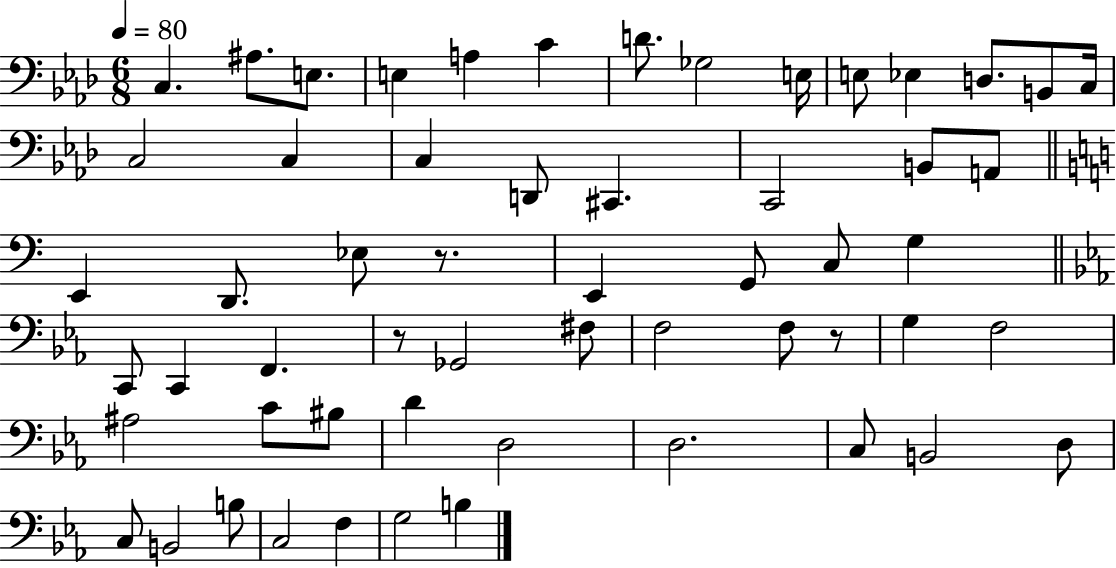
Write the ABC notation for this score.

X:1
T:
M:6/8
L:1/8
Q:1/4=80
K:Ab clef=bass
C,3 ^A,3/2 =E,3/2 | =E,2 =A,2 C2 | =D3/2 _G,4 =E,/2 | =E, _E,2 =D,3/2 =B,, C,/2 |
C,4 C,2 | C,2 =D,, ^C,,3 | C,,4 =B,, =A,, ||
K:C clef=bass
E,,2 D,,3/2 _E, z3/2 | E,,2 G,, C, G,2 ||
K:Eb clef=bass
C,, C,,2 F,,3 | z _G,,4 ^F, | F,4 F, z | G,2 F,4 |
^A,4 C ^B, | D2 D,4 | D,6 | C, =B,,4 D, |
C, =B,,4 =B, | C,4 F,2 | G,4 =B,2 |]